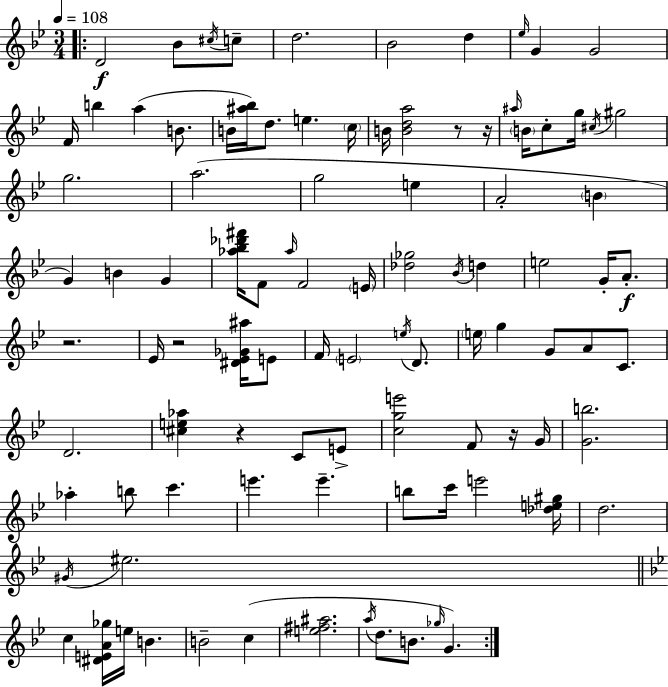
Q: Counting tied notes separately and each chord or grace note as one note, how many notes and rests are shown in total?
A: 97